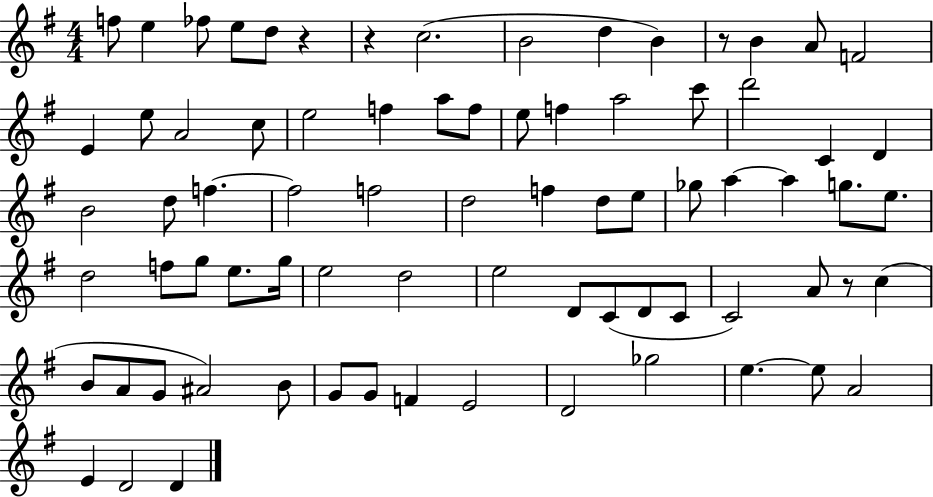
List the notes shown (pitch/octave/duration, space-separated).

F5/e E5/q Fb5/e E5/e D5/e R/q R/q C5/h. B4/h D5/q B4/q R/e B4/q A4/e F4/h E4/q E5/e A4/h C5/e E5/h F5/q A5/e F5/e E5/e F5/q A5/h C6/e D6/h C4/q D4/q B4/h D5/e F5/q. F5/h F5/h D5/h F5/q D5/e E5/e Gb5/e A5/q A5/q G5/e. E5/e. D5/h F5/e G5/e E5/e. G5/s E5/h D5/h E5/h D4/e C4/e D4/e C4/e C4/h A4/e R/e C5/q B4/e A4/e G4/e A#4/h B4/e G4/e G4/e F4/q E4/h D4/h Gb5/h E5/q. E5/e A4/h E4/q D4/h D4/q